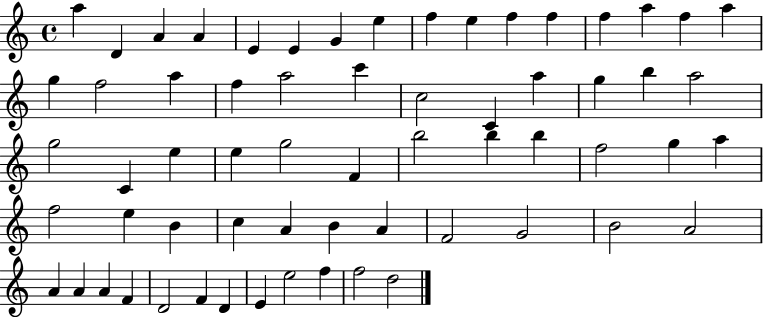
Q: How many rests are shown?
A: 0